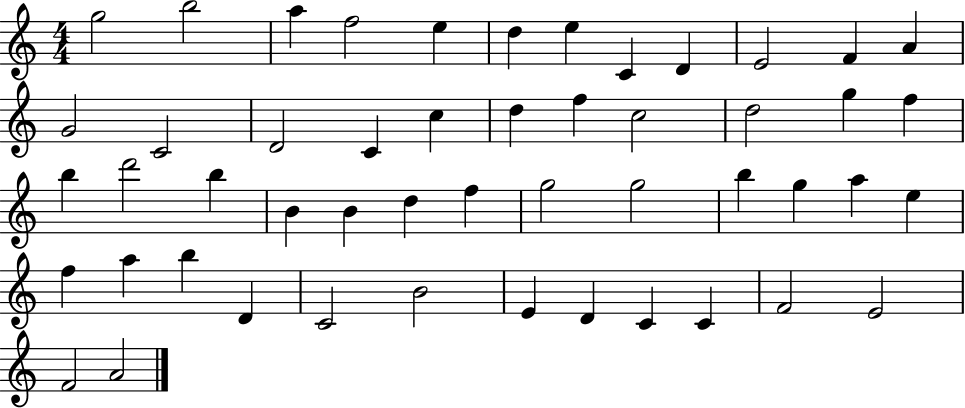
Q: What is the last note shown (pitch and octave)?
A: A4